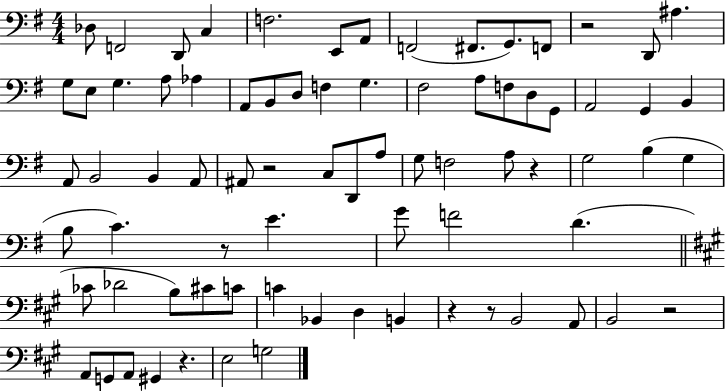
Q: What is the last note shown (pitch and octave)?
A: G3